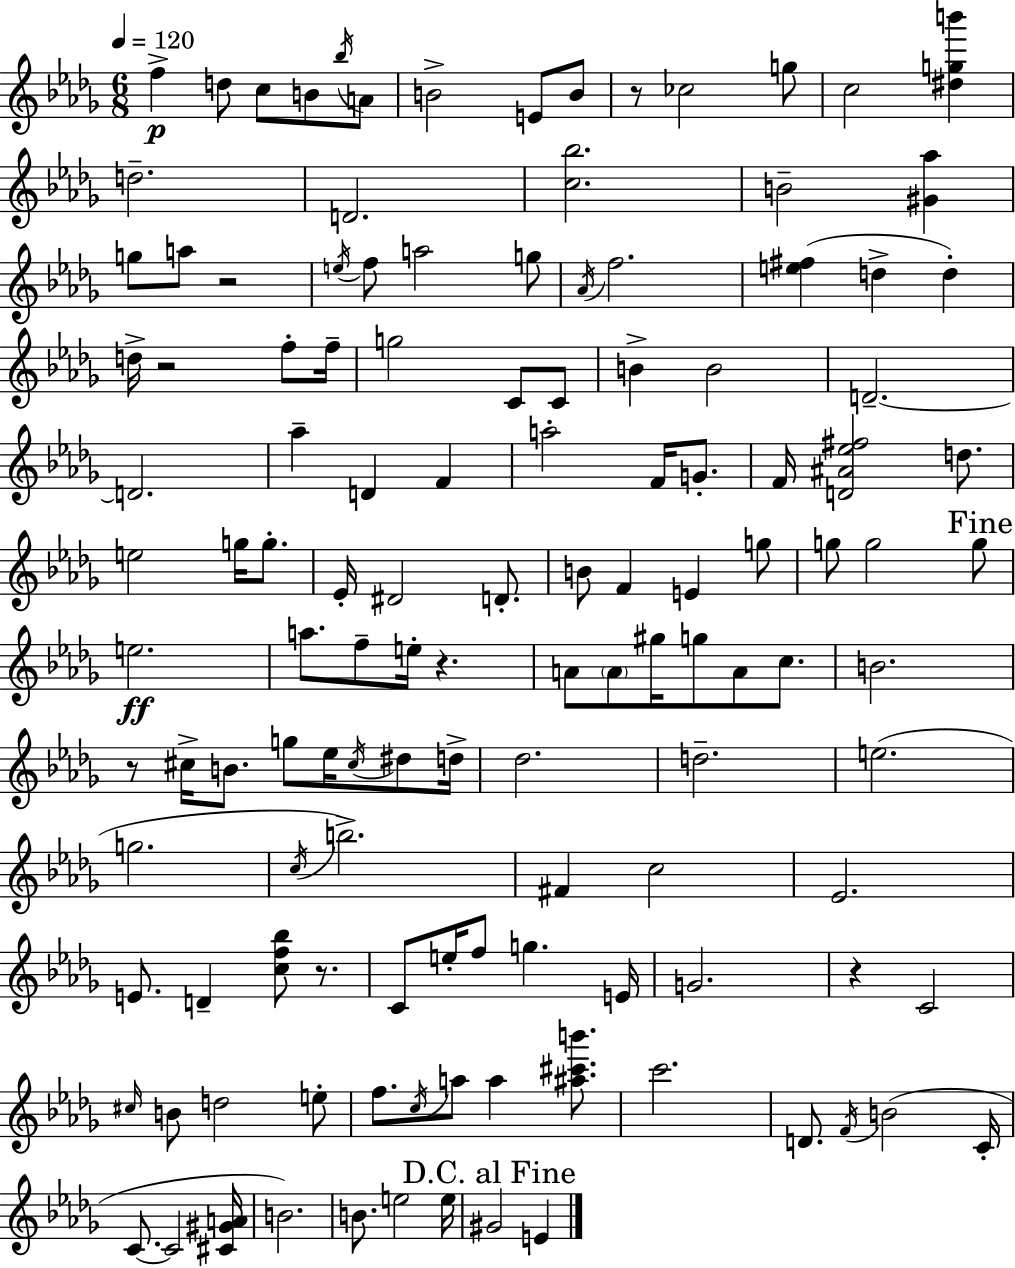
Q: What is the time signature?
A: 6/8